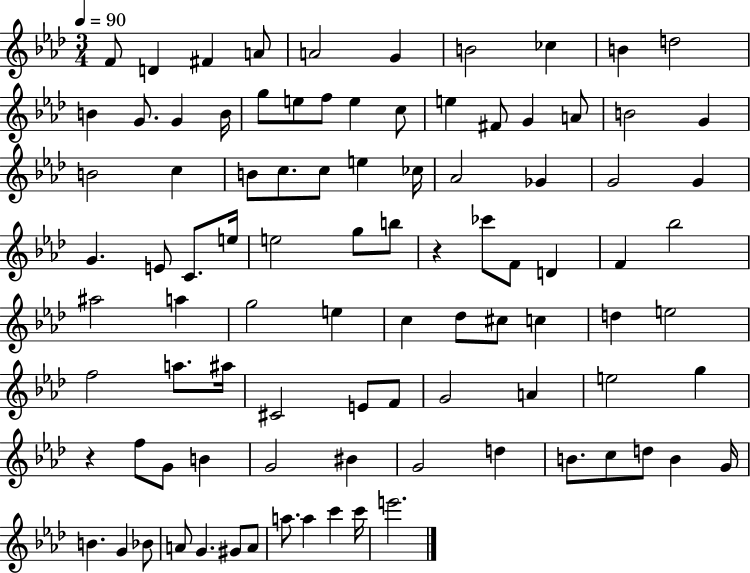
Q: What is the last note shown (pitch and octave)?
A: E6